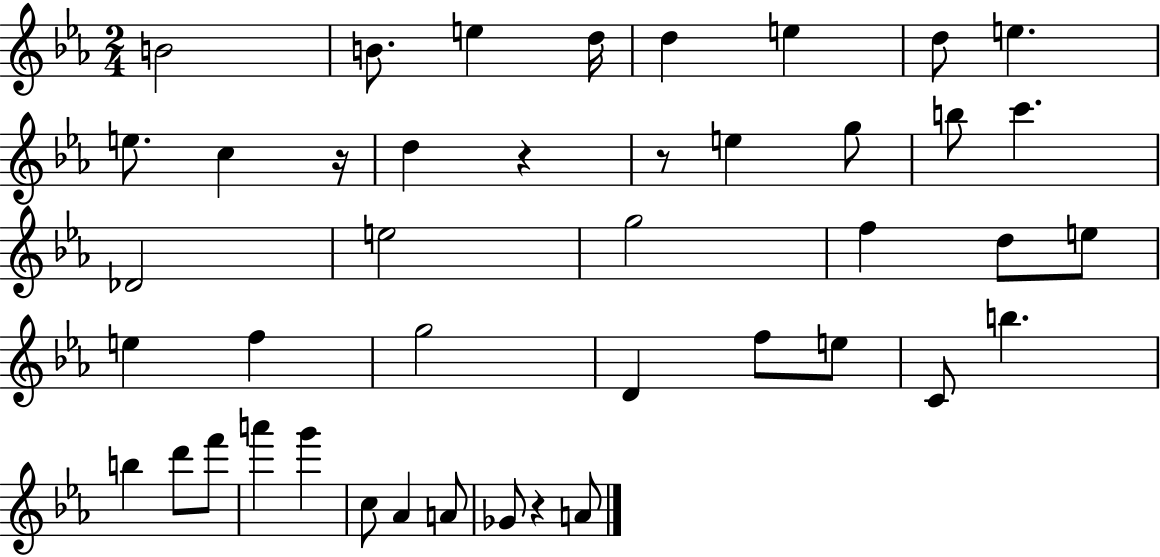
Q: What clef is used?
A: treble